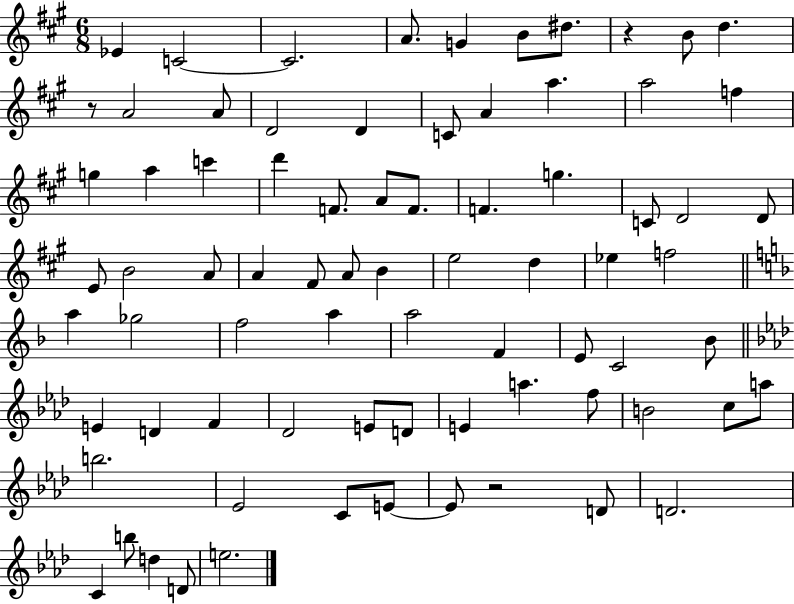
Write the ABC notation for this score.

X:1
T:
M:6/8
L:1/8
K:A
_E2 =C4- | =C6 | A3/2 =G2 B ^d3/2 | z2 B d3 |
z A4 A | D4 D2 | =C A2 a3 | a4 =f2 |
=g2 a2 =c'2 | d'2 =F3/2 A =F3/2 | =F3 =g3 | =C D4 D |
E B4 A | A2 F A B2 | e4 d2 | _e2 =f4 ||
K:F
a2 _g4 | f4 a2 | a4 F2 | E C4 B ||
K:Ab
=E2 =D2 F2 | D4 =E =D | =E2 =a3 f | =B4 c =a |
=b6 | E4 C =E- | =E z4 =D | =D6 |
C2 =b =d2 =D | =e6 |]